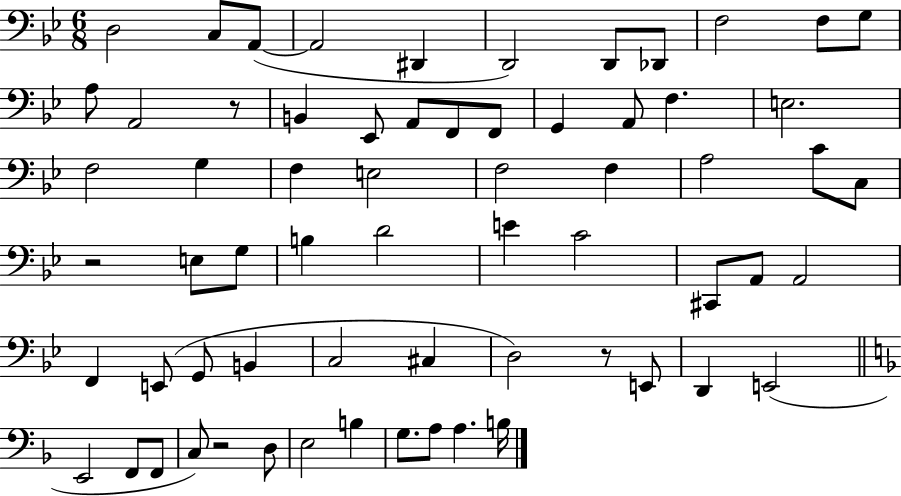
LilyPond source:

{
  \clef bass
  \numericTimeSignature
  \time 6/8
  \key bes \major
  d2 c8 a,8~( | a,2 dis,4 | d,2) d,8 des,8 | f2 f8 g8 | \break a8 a,2 r8 | b,4 ees,8 a,8 f,8 f,8 | g,4 a,8 f4. | e2. | \break f2 g4 | f4 e2 | f2 f4 | a2 c'8 c8 | \break r2 e8 g8 | b4 d'2 | e'4 c'2 | cis,8 a,8 a,2 | \break f,4 e,8( g,8 b,4 | c2 cis4 | d2) r8 e,8 | d,4 e,2( | \break \bar "||" \break \key f \major e,2 f,8 f,8 | c8) r2 d8 | e2 b4 | g8. a8 a4. b16 | \break \bar "|."
}